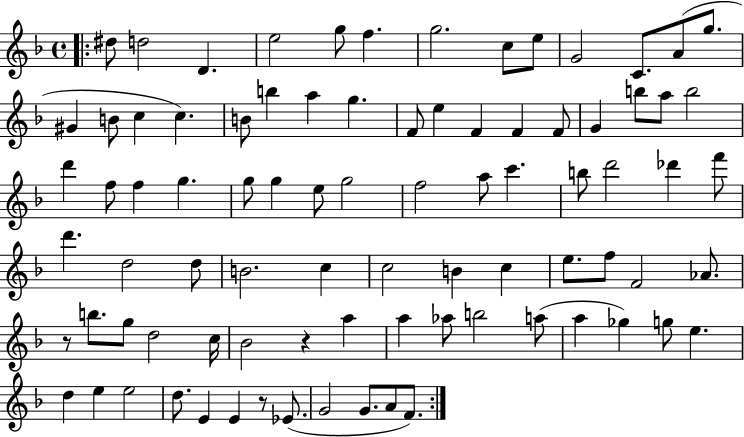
{
  \clef treble
  \time 4/4
  \defaultTimeSignature
  \key f \major
  \repeat volta 2 { \bar ".|:" dis''8 d''2 d'4. | e''2 g''8 f''4. | g''2. c''8 e''8 | g'2 c'8. a'8( g''8. | \break gis'4 b'8 c''4 c''4.) | b'8 b''4 a''4 g''4. | f'8 e''4 f'4 f'4 f'8 | g'4 b''8 a''8 b''2 | \break d'''4 f''8 f''4 g''4. | g''8 g''4 e''8 g''2 | f''2 a''8 c'''4. | b''8 d'''2 des'''4 f'''8 | \break d'''4. d''2 d''8 | b'2. c''4 | c''2 b'4 c''4 | e''8. f''8 f'2 aes'8. | \break r8 b''8. g''8 d''2 c''16 | bes'2 r4 a''4 | a''4 aes''8 b''2 a''8( | a''4 ges''4) g''8 e''4. | \break d''4 e''4 e''2 | d''8. e'4 e'4 r8 ees'8.( | g'2 g'8. a'8 f'8.) | }
}